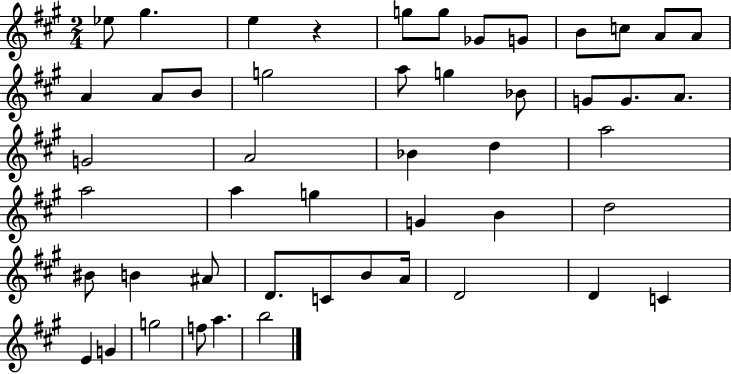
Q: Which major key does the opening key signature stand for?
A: A major